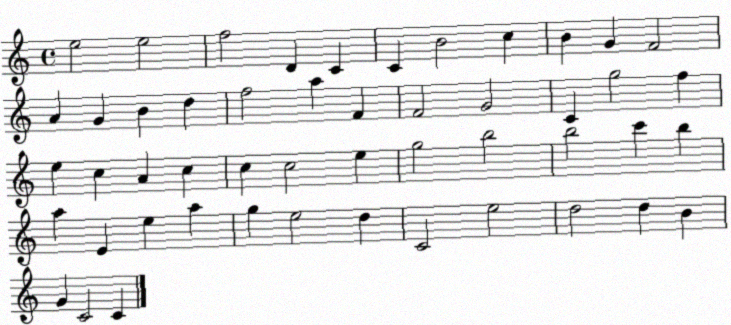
X:1
T:
M:C
L:1/8
K:C
e4 e4 | f4 D2 C2 | C2 B4 c2 | B2 G2 F4 |
A2 G2 B2 d2 | f4 a2 F2 | F4 G4 | C2 g4 f2 |
e2 c2 A2 c2 | c2 c4 e2 | g4 b4 | b4 c'2 b2 |
a2 E2 e2 a2 | g2 e4 d2 | C4 e4 | d4 d2 B2 |
G2 C4 C2 |]